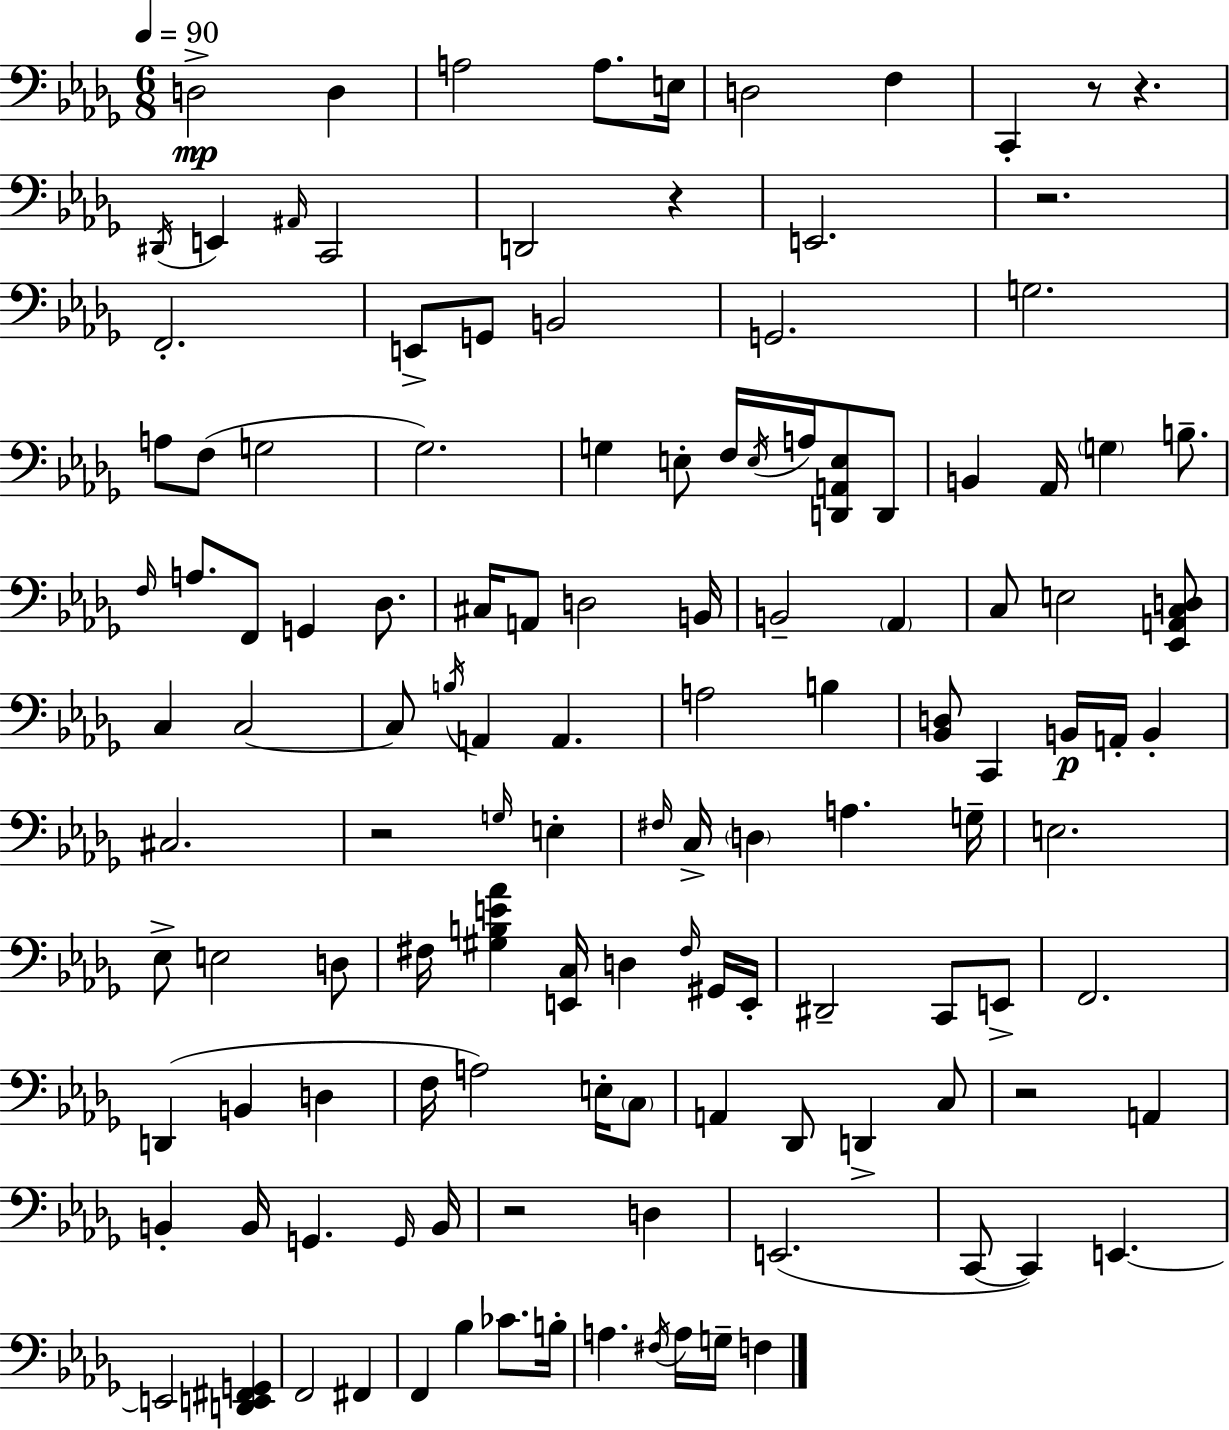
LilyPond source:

{
  \clef bass
  \numericTimeSignature
  \time 6/8
  \key bes \minor
  \tempo 4 = 90
  d2->\mp d4 | a2 a8. e16 | d2 f4 | c,4-. r8 r4. | \break \acciaccatura { dis,16 } e,4 \grace { ais,16 } c,2 | d,2 r4 | e,2. | r2. | \break f,2.-. | e,8-> g,8 b,2 | g,2. | g2. | \break a8 f8( g2 | ges2.) | g4 e8-. f16 \acciaccatura { e16 } a16 <d, a, e>8 d,8 | b,4 aes,16 \parenthesize g4 b8.-- | \break \grace { f16 } a8. f,8 g,4 des8. | cis16 a,8 d2 b,16 | b,2-- \parenthesize aes,4 | c8 e2 <ees, a, c d>8 | \break c4 c2~ | c8 \acciaccatura { b16 } a,4 a,4. | a2 b4 | <bes, d>8 c,4 b,16\p a,16-. b,4-. | \break cis2. | r2 \grace { g16 } e4-. | \grace { fis16 } c16-> \parenthesize d4 a4. g16-- | e2. | \break ees8-> e2 d8 | fis16 <gis b e' aes'>4 <e, c>16 d4 \grace { fis16 } gis,16 e,16-. | dis,2-- c,8 e,8-> | f,2. | \break d,4( b,4 d4 | f16 a2) e16-. \parenthesize c8 | a,4 des,8 d,4-> c8 | r2 a,4 | \break b,4-. b,16 g,4. \grace { g,16 } b,16 | r2 d4 | e,2.( | c,8~ c,4) e,4.~ | \break e,2 <d, e, fis, g,>4 | f,2 fis,4 | f,4 bes4 ces'8. b16-. | a4. \acciaccatura { fis16 } a16 g16-- f4 | \break \bar "|."
}